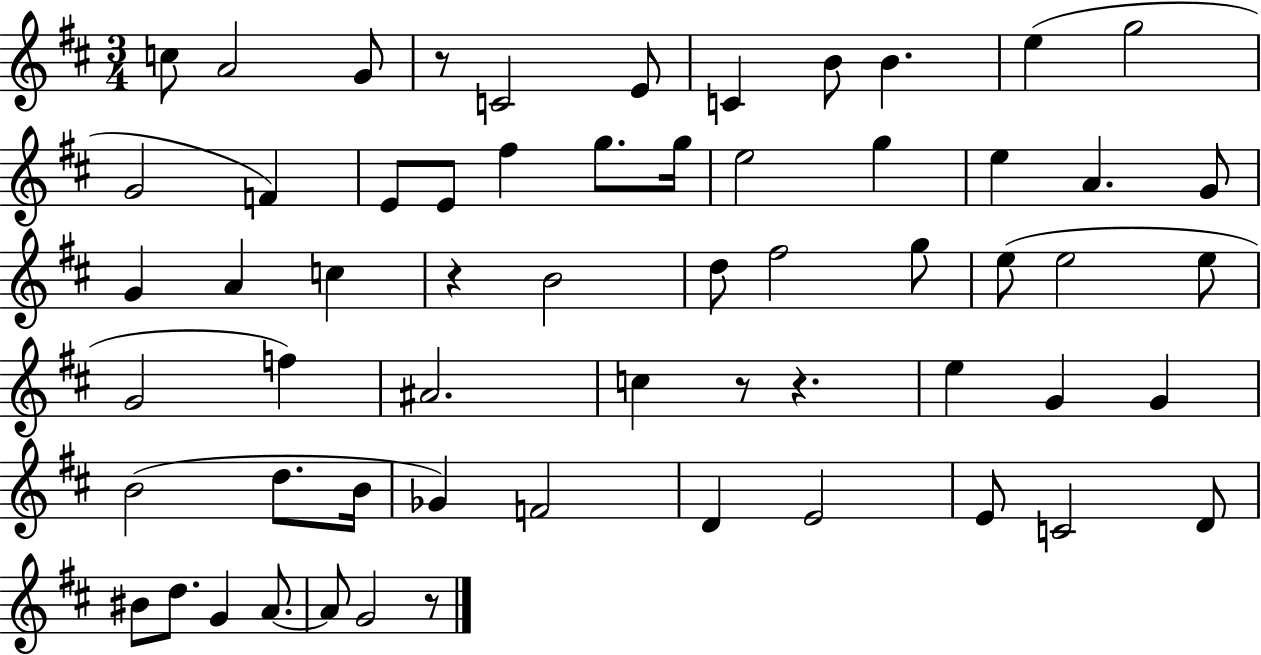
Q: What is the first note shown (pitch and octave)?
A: C5